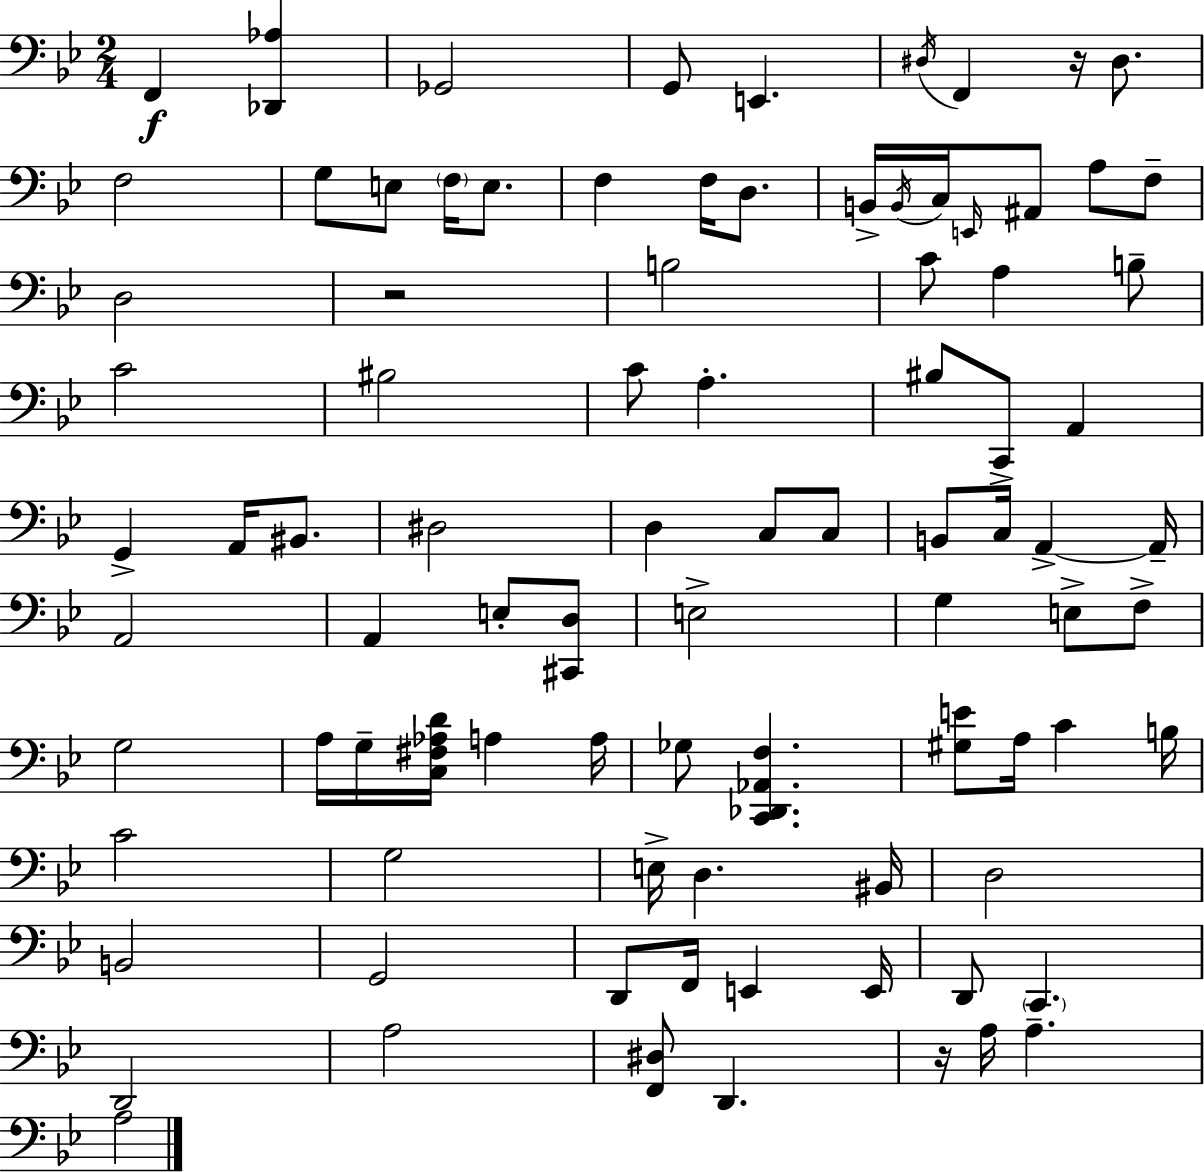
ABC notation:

X:1
T:
M:2/4
L:1/8
K:Gm clef=bass
!f!F,,2 [_D,,_A,]2 | _G,,4 | G,, =E,,3 | {/^D,/2} F,,2 z/2 ^D,3/2 |
F,4 | G, =E, F,/2 =E,3/2 | F,2 F,/2 D,3/2 | !accent!=B,,/2 {/=B,,/2} C,/2 {=E,,/2} ^A,, =A, !tenuto!F, |
D,4 | z4 | =B,4 | C A,2 !tenuto!=B, |
C4 | ^B,4 | C .A,3 | ^B, !accent!C,, A,,2 |
!accent!G,,2 A,,/2 ^B,,3/2 | ^D,4 | D,2 C, C, | =B,, C,/2 !accent!A,,2- !tenuto!A,,/2 |
A,,4 | A,,2 .=E, [^C,,D,] | !accent!=E,4 | G,2 !accent!=E, !accent!F, |
G,4 | A,/2 !tenuto!G,/2 [C,^F,_A,D]/2 =A,2 =A,/2 | _G, [C,,_D,,_A,,F,]3 | [^G,=E] A,/2 C2 =B,/2 |
C4 | G,4 | !accent!=E,/2 D,3 ^B,,/2 | D,4 |
=B,,4 | G,,4 | D,, F,,/2 =E,,2 =E,,/2 | D,, C,,3 |
D,,4 | A,4 | [F,,^D,] =D,,3 | z/2 A,/2 !tenuto!A,3 |
A,4 |]